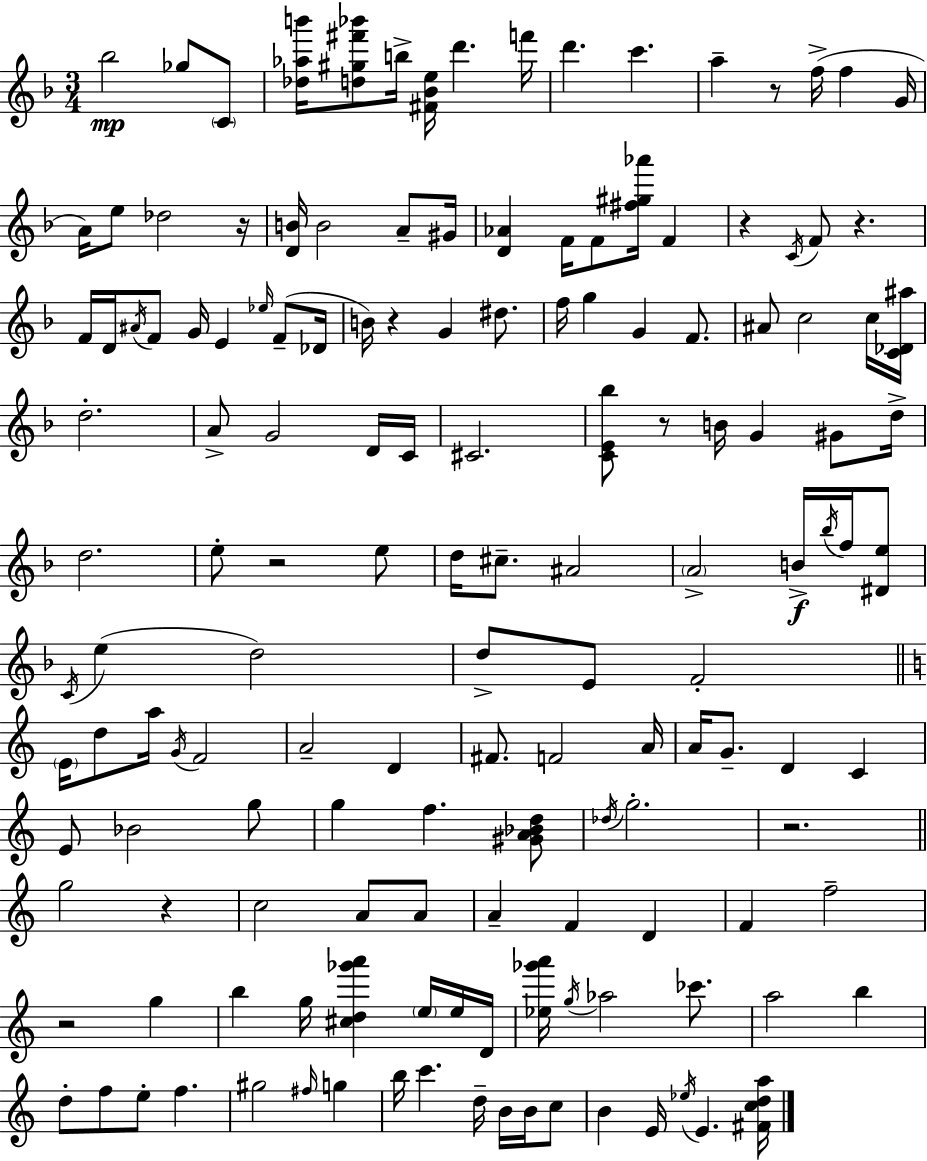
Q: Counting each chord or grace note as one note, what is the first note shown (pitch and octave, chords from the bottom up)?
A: Bb5